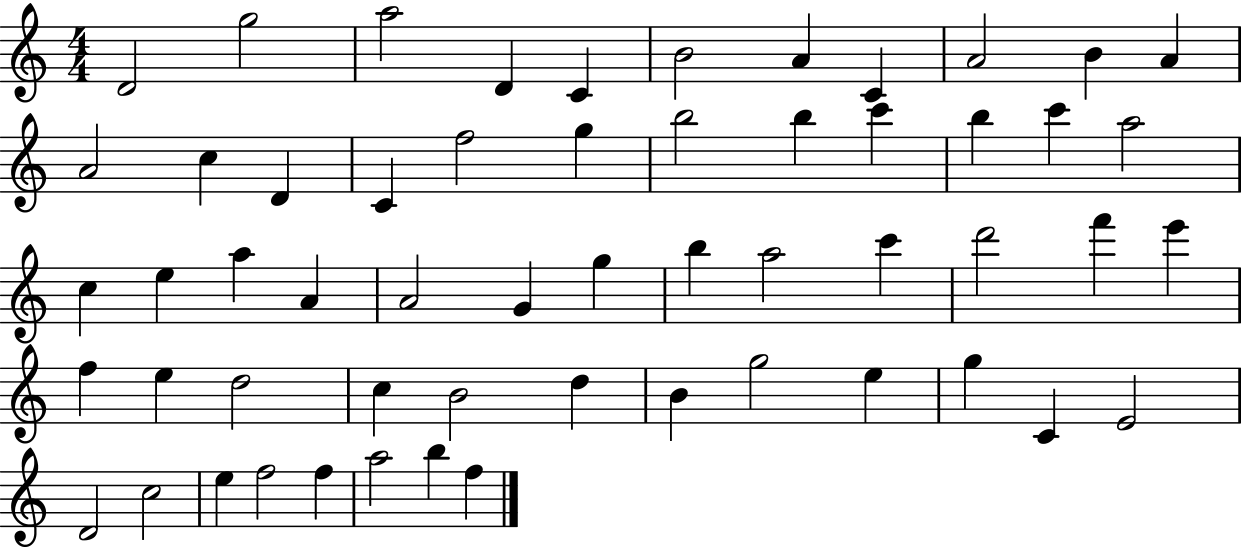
{
  \clef treble
  \numericTimeSignature
  \time 4/4
  \key c \major
  d'2 g''2 | a''2 d'4 c'4 | b'2 a'4 c'4 | a'2 b'4 a'4 | \break a'2 c''4 d'4 | c'4 f''2 g''4 | b''2 b''4 c'''4 | b''4 c'''4 a''2 | \break c''4 e''4 a''4 a'4 | a'2 g'4 g''4 | b''4 a''2 c'''4 | d'''2 f'''4 e'''4 | \break f''4 e''4 d''2 | c''4 b'2 d''4 | b'4 g''2 e''4 | g''4 c'4 e'2 | \break d'2 c''2 | e''4 f''2 f''4 | a''2 b''4 f''4 | \bar "|."
}